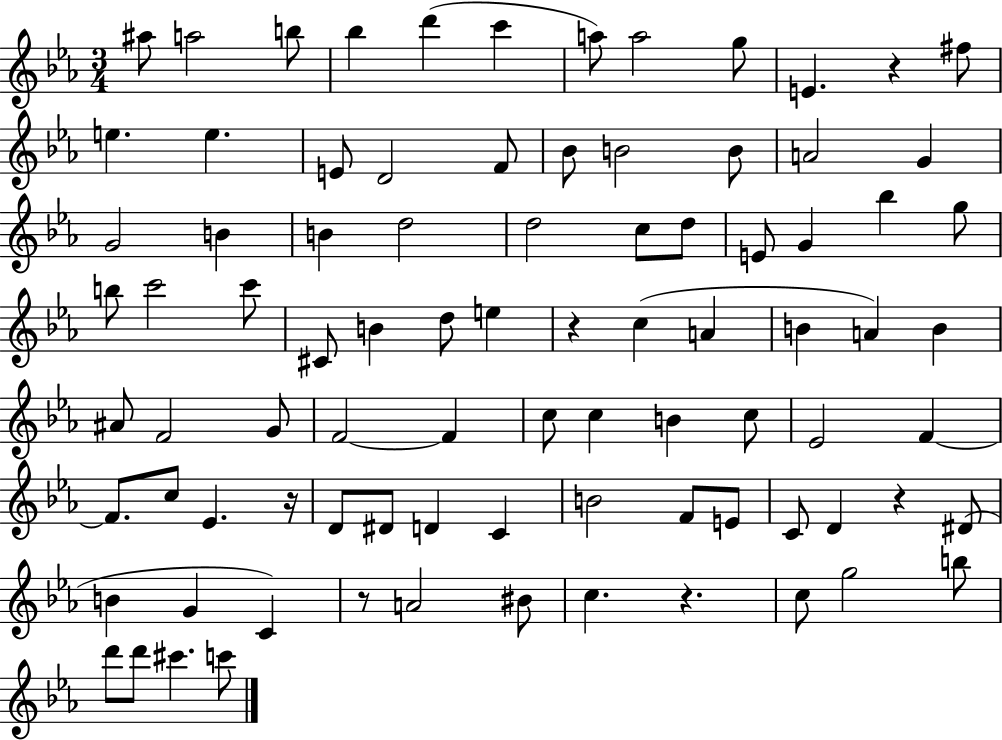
A#5/e A5/h B5/e Bb5/q D6/q C6/q A5/e A5/h G5/e E4/q. R/q F#5/e E5/q. E5/q. E4/e D4/h F4/e Bb4/e B4/h B4/e A4/h G4/q G4/h B4/q B4/q D5/h D5/h C5/e D5/e E4/e G4/q Bb5/q G5/e B5/e C6/h C6/e C#4/e B4/q D5/e E5/q R/q C5/q A4/q B4/q A4/q B4/q A#4/e F4/h G4/e F4/h F4/q C5/e C5/q B4/q C5/e Eb4/h F4/q F4/e. C5/e Eb4/q. R/s D4/e D#4/e D4/q C4/q B4/h F4/e E4/e C4/e D4/q R/q D#4/e B4/q G4/q C4/q R/e A4/h B#4/e C5/q. R/q. C5/e G5/h B5/e D6/e D6/e C#6/q. C6/e